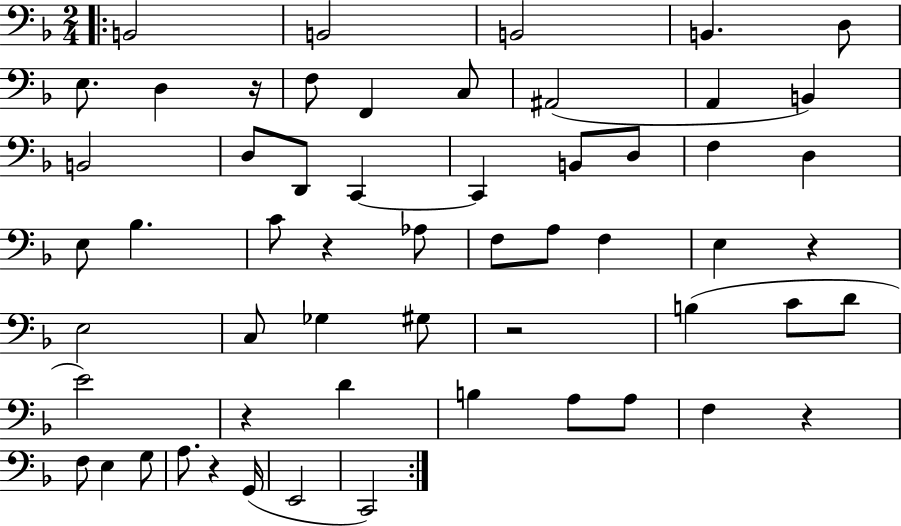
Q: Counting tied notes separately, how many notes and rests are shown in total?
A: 57